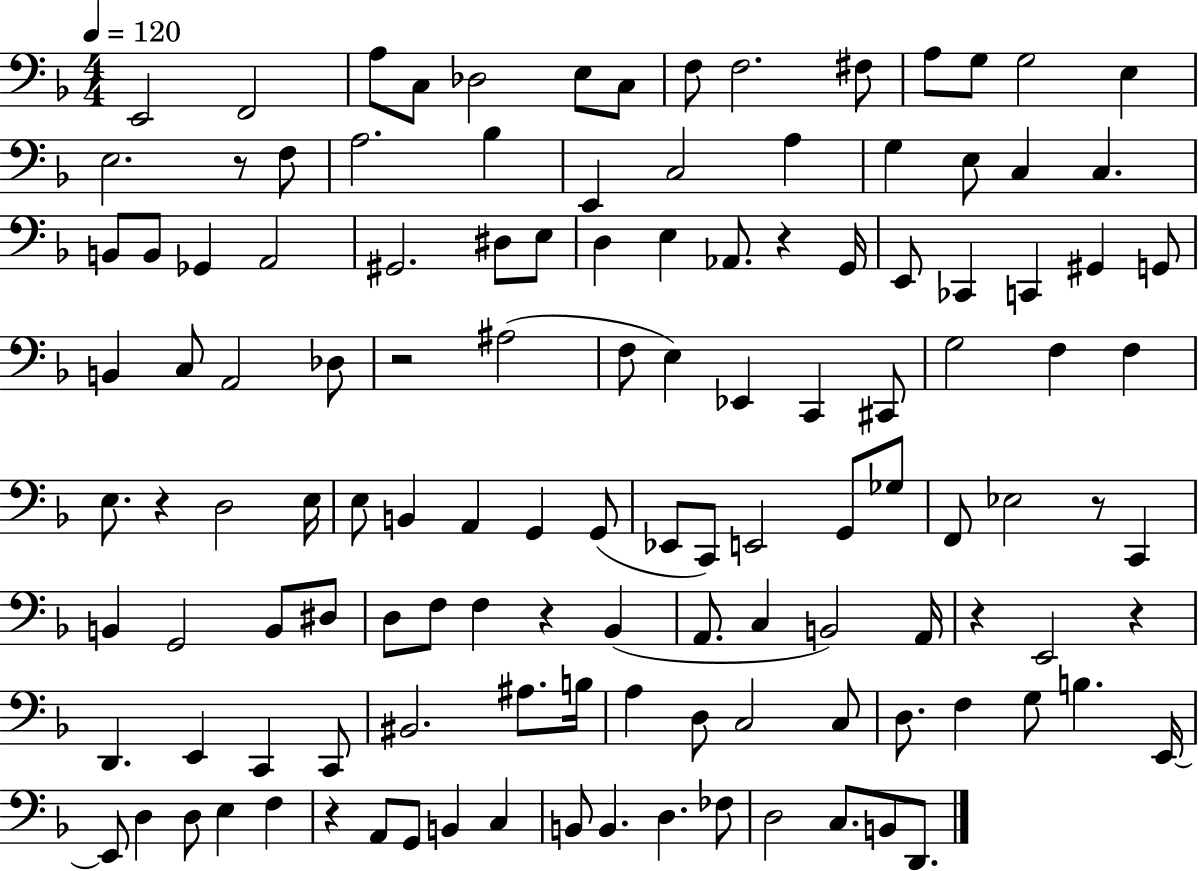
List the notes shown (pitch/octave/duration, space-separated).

E2/h F2/h A3/e C3/e Db3/h E3/e C3/e F3/e F3/h. F#3/e A3/e G3/e G3/h E3/q E3/h. R/e F3/e A3/h. Bb3/q E2/q C3/h A3/q G3/q E3/e C3/q C3/q. B2/e B2/e Gb2/q A2/h G#2/h. D#3/e E3/e D3/q E3/q Ab2/e. R/q G2/s E2/e Cb2/q C2/q G#2/q G2/e B2/q C3/e A2/h Db3/e R/h A#3/h F3/e E3/q Eb2/q C2/q C#2/e G3/h F3/q F3/q E3/e. R/q D3/h E3/s E3/e B2/q A2/q G2/q G2/e Eb2/e C2/e E2/h G2/e Gb3/e F2/e Eb3/h R/e C2/q B2/q G2/h B2/e D#3/e D3/e F3/e F3/q R/q Bb2/q A2/e. C3/q B2/h A2/s R/q E2/h R/q D2/q. E2/q C2/q C2/e B#2/h. A#3/e. B3/s A3/q D3/e C3/h C3/e D3/e. F3/q G3/e B3/q. E2/s E2/e D3/q D3/e E3/q F3/q R/q A2/e G2/e B2/q C3/q B2/e B2/q. D3/q. Fb3/e D3/h C3/e. B2/e D2/e.